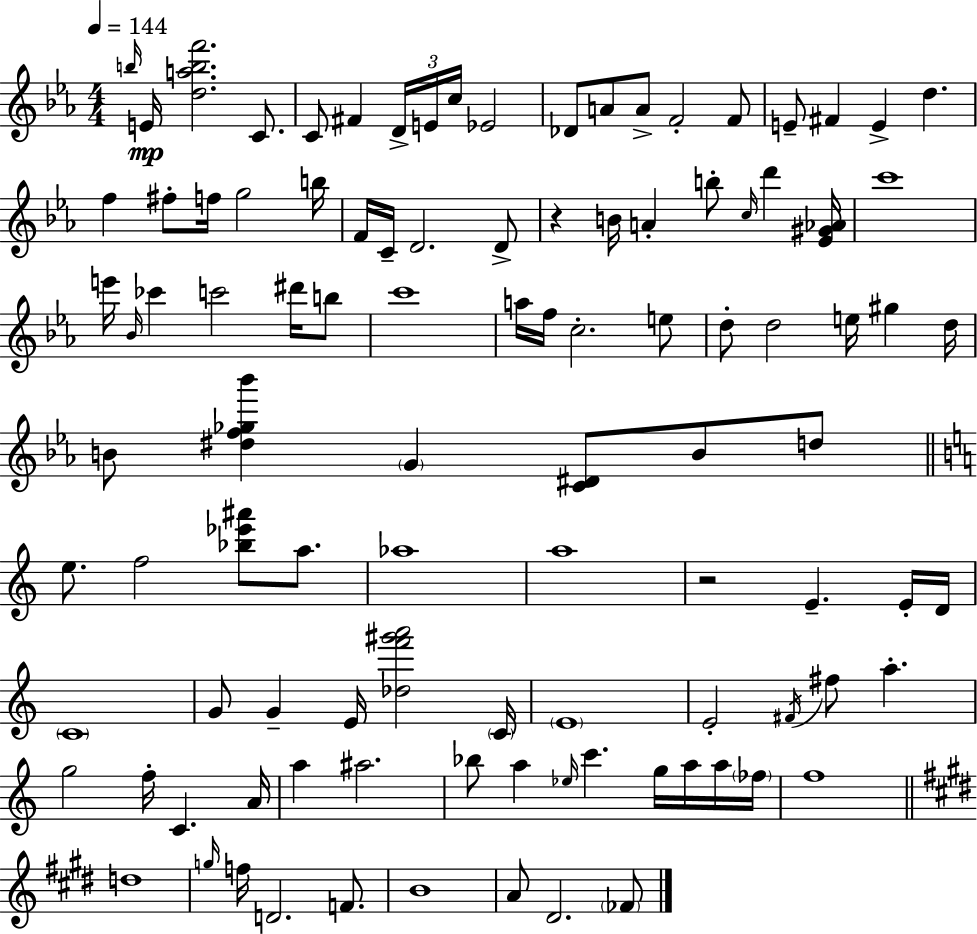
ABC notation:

X:1
T:
M:4/4
L:1/8
Q:1/4=144
K:Eb
{=b/2} !mp!=E/2 [d=a=bf']6 C3/2 | C ^F2 (3!accent!D/2 =E/2 c/2 _E4 | _D =A !accent!=A .F4 F | !tenuto!=E ^F2 !accent!=E2 d3 |
f2 .^f =f/2 g4 =b/2 | F/2 !tenuto!C/2 D6 !accent!D | z2 =B/2 .=A2 .=b {c/2} d'2 [E^G_A]/2 | c'8 |
=e'/2 {B/2} _c'2 =c'4 ^d'/2 =b | c'8 | =a/2 f/2 .c6 =e | .d d4 =e/2 ^g2 d/2 |
=B [^df_g_b']2 =G2 [C^D] =B =d ||
K:C
e3/2 f4 [_b_e'^a'] =a3/2 | _a8 | a8 | z4 !tenuto!E3 .E/2 D/2 |
C8 | G !tenuto!G2 E/2 [_df'^g'a']4 C/2 | E8 | .E4 {/^F/2} ^f .a3 |
g4 .f/2 C3 A/2 | a2 ^a6 | _b a2 {_e/2} c'3 g/2 a/2 a/2 _f/2 | f8 ||
K:E
=d8 | {=g/2} =f/2 =D6 =F3/2 | B8 | A D6 _F |]